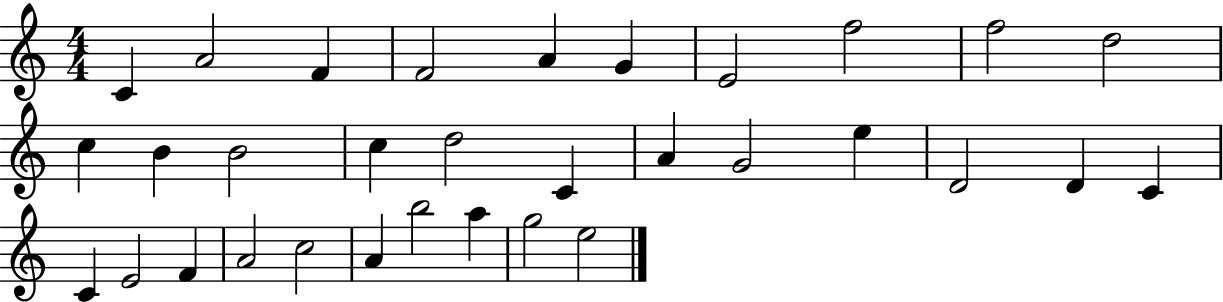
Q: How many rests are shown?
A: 0